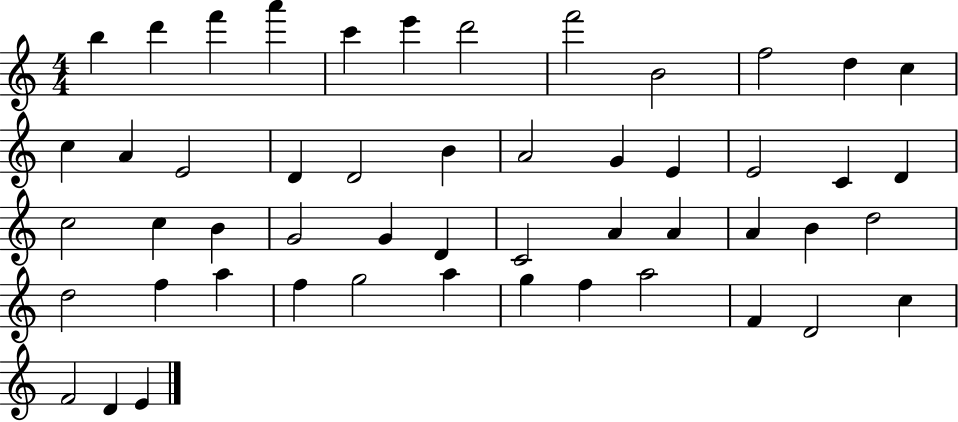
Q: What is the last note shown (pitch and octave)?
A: E4